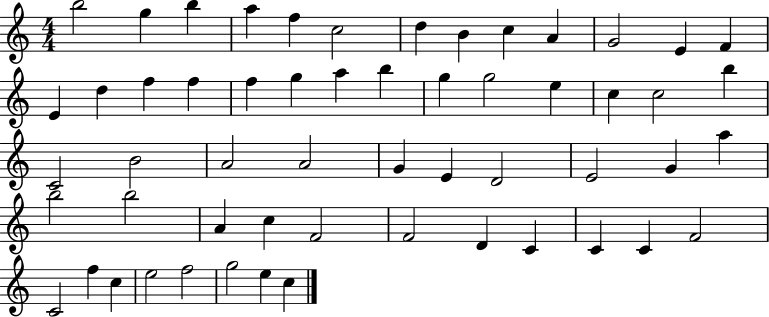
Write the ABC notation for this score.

X:1
T:
M:4/4
L:1/8
K:C
b4 g2 b2 | a2 f2 c4 | d2 B2 c2 A2 | G4 E2 F2 |
E2 d2 f2 f2 | f2 g2 a2 b2 | g2 g4 e2 | c2 c4 b2 |
C4 B4 | A4 A4 | G2 E2 D4 | E4 G2 a2 |
b4 b4 | A2 c2 F4 | F4 D2 C2 | C2 C2 F4 |
C4 f2 c2 | e4 f4 | g4 e2 c2 |]